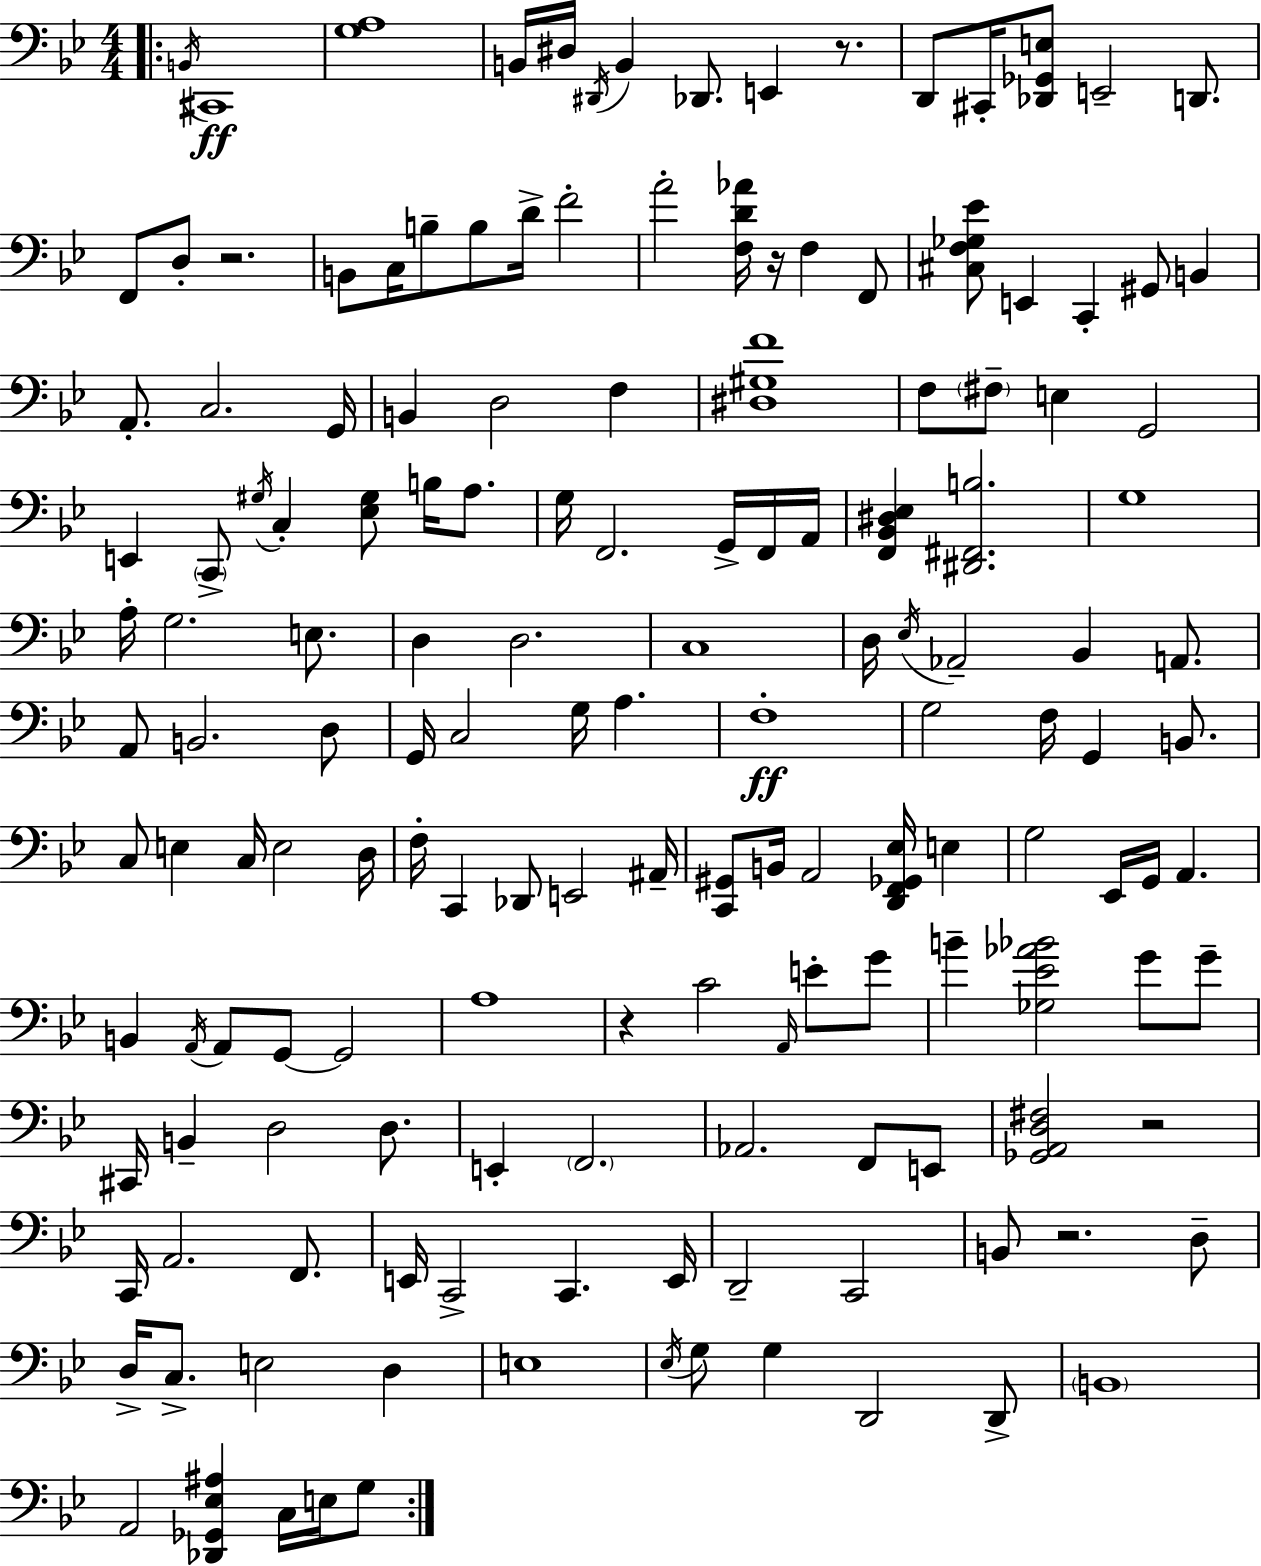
{
  \clef bass
  \numericTimeSignature
  \time 4/4
  \key bes \major
  \repeat volta 2 { \bar ".|:" \acciaccatura { b,16 }\ff cis,1 | <g a>1 | b,16 dis16 \acciaccatura { dis,16 } b,4 des,8. e,4 r8. | d,8 cis,16-. <des, ges, e>8 e,2-- d,8. | \break f,8 d8-. r2. | b,8 c16 b8-- b8 d'16-> f'2-. | a'2-. <f d' aes'>16 r16 f4 f,8 | <cis f ges ees'>8 e,4 c,4-. gis,8 b,4 | \break a,8.-. c2. g,16 | b,4 d2 f4 | <dis gis f'>1 | f8 \parenthesize fis8-- e4 g,2 | \break e,4 \parenthesize c,8-> \acciaccatura { gis16 } c4-. <ees gis>8 b16 a8. | g16 f,2. g,16-> f,16 a,16 | <f, bes, dis ees>4 <dis, fis, b>2. | g1 | \break a16-. g2. e8. | d4 d2. | c1 | d16 \acciaccatura { ees16 } aes,2-- bes,4 a,8. | \break a,8 b,2. d8 | g,16 c2 g16 a4. | f1-.\ff | g2 f16 g,4 b,8. | \break c8 e4 c16 e2 d16 | f16-. c,4 des,8 e,2 ais,16-- | <c, gis,>8 b,16 a,2 <d, f, ges, ees>16 e4 | g2 ees,16 g,16 a,4. | \break b,4 \acciaccatura { a,16 } a,8 g,8~ g,2 | a1 | r4 c'2 \grace { a,16 } e'8-. g'8 | b'4-- <ges ees' aes' bes'>2 g'8 g'8-- | \break cis,16 b,4-- d2 d8. | e,4-. \parenthesize f,2. | aes,2. f,8 e,8 | <ges, a, d fis>2 r2 | \break c,16 a,2. f,8. | e,16 c,2-> c,4. e,16 | d,2-- c,2 | b,8 r2. d8-- | \break d16-> c8.-> e2 d4 | e1 | \acciaccatura { ees16 } g8 g4 d,2 d,8-> | \parenthesize b,1 | \break a,2 <des, ges, ees ais>4 c16 e16 g8 | }
}